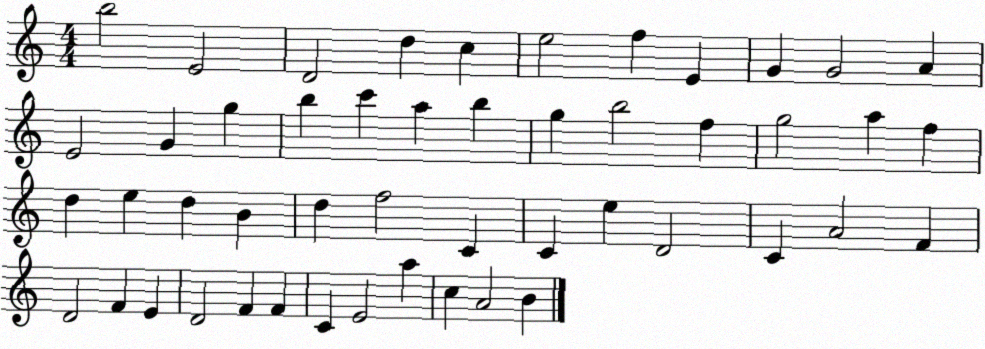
X:1
T:
M:4/4
L:1/8
K:C
b4 E4 | D4 d2 c2 | e4 f2 E2 | G2 G4 A2 |
E4 G2 g2 | b2 c'2 a2 b2 | g2 b4 f2 | g4 a2 f2 |
d2 e2 d2 B2 | d2 f4 C2 | C2 e2 D4 | C2 A4 F2 |
D4 F2 E2 | D4 F2 F2 | C2 E4 a2 | c2 A4 B2 |]